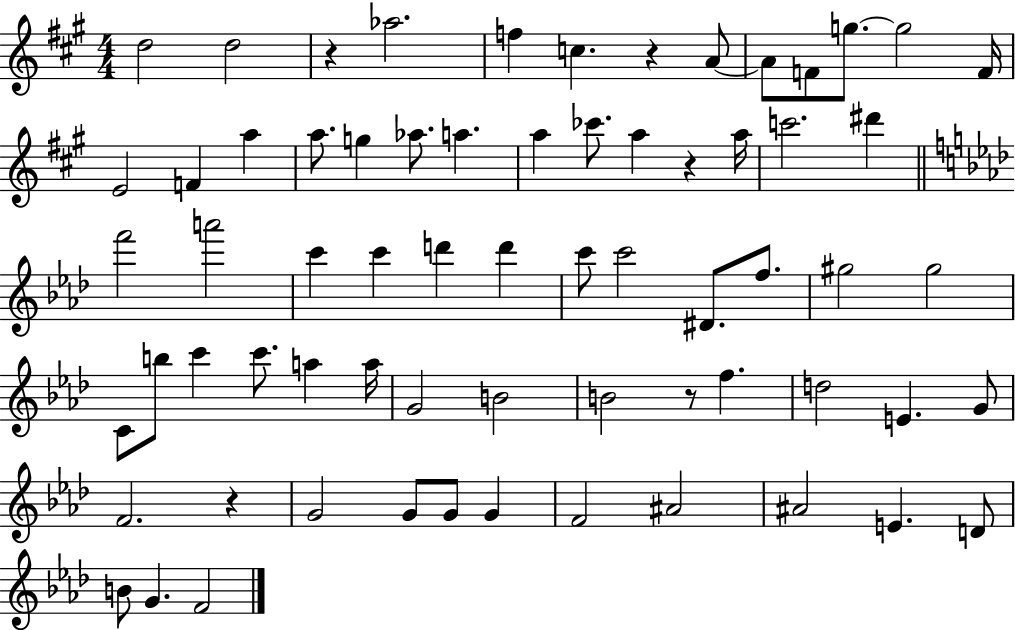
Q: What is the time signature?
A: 4/4